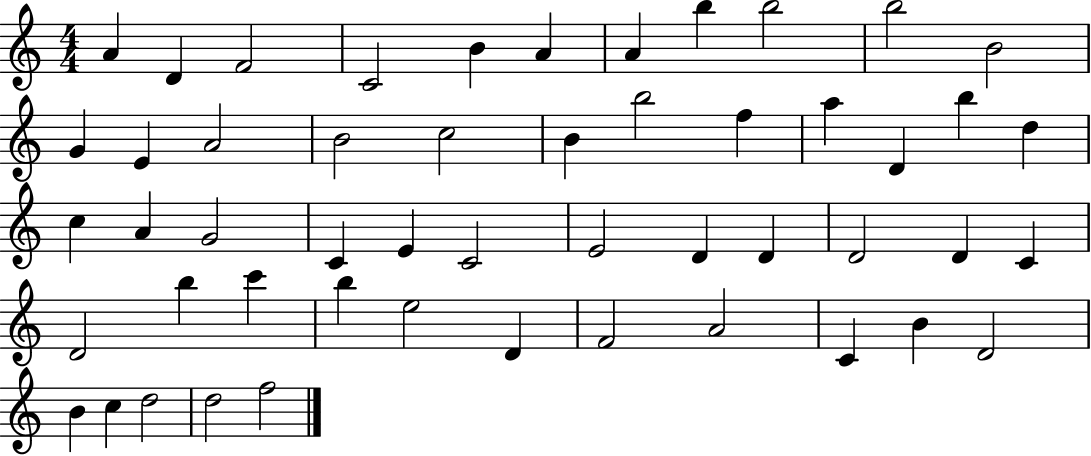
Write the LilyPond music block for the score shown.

{
  \clef treble
  \numericTimeSignature
  \time 4/4
  \key c \major
  a'4 d'4 f'2 | c'2 b'4 a'4 | a'4 b''4 b''2 | b''2 b'2 | \break g'4 e'4 a'2 | b'2 c''2 | b'4 b''2 f''4 | a''4 d'4 b''4 d''4 | \break c''4 a'4 g'2 | c'4 e'4 c'2 | e'2 d'4 d'4 | d'2 d'4 c'4 | \break d'2 b''4 c'''4 | b''4 e''2 d'4 | f'2 a'2 | c'4 b'4 d'2 | \break b'4 c''4 d''2 | d''2 f''2 | \bar "|."
}